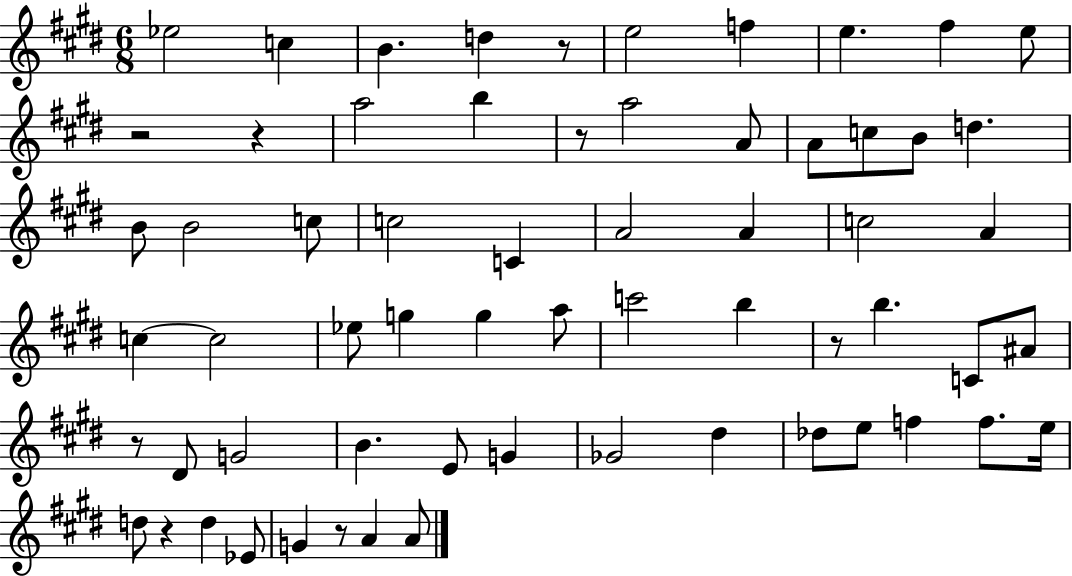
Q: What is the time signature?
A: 6/8